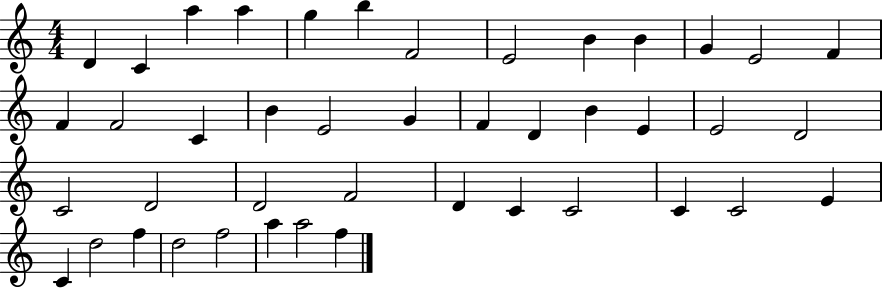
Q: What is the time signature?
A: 4/4